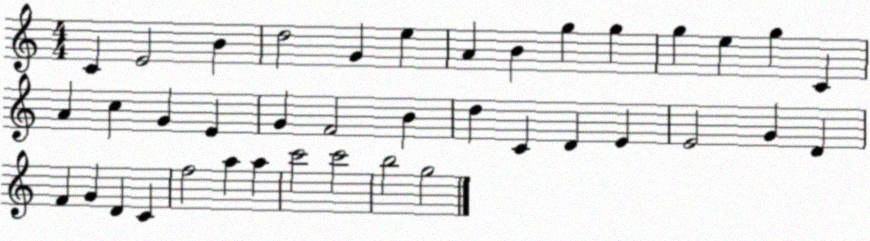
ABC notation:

X:1
T:
M:4/4
L:1/8
K:C
C2 E4 B2 | d4 G2 e2 | A2 B2 g2 g2 | g2 e2 g2 C2 |
A2 c2 G2 E2 | G2 F4 B2 | d2 C2 D2 E2 | E4 G2 D2 |
F2 G2 D2 C2 | f4 a2 a2 | c'4 c'4 | b4 g4 |]